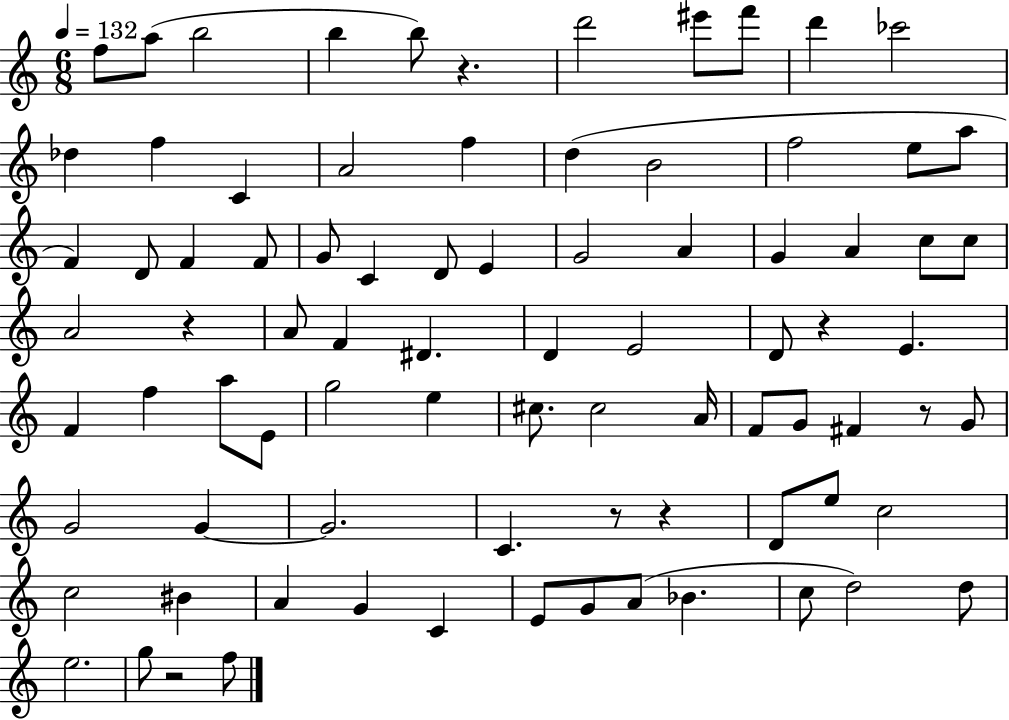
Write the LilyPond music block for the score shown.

{
  \clef treble
  \numericTimeSignature
  \time 6/8
  \key c \major
  \tempo 4 = 132
  f''8 a''8( b''2 | b''4 b''8) r4. | d'''2 eis'''8 f'''8 | d'''4 ces'''2 | \break des''4 f''4 c'4 | a'2 f''4 | d''4( b'2 | f''2 e''8 a''8 | \break f'4) d'8 f'4 f'8 | g'8 c'4 d'8 e'4 | g'2 a'4 | g'4 a'4 c''8 c''8 | \break a'2 r4 | a'8 f'4 dis'4. | d'4 e'2 | d'8 r4 e'4. | \break f'4 f''4 a''8 e'8 | g''2 e''4 | cis''8. cis''2 a'16 | f'8 g'8 fis'4 r8 g'8 | \break g'2 g'4~ | g'2. | c'4. r8 r4 | d'8 e''8 c''2 | \break c''2 bis'4 | a'4 g'4 c'4 | e'8 g'8 a'8( bes'4. | c''8 d''2) d''8 | \break e''2. | g''8 r2 f''8 | \bar "|."
}